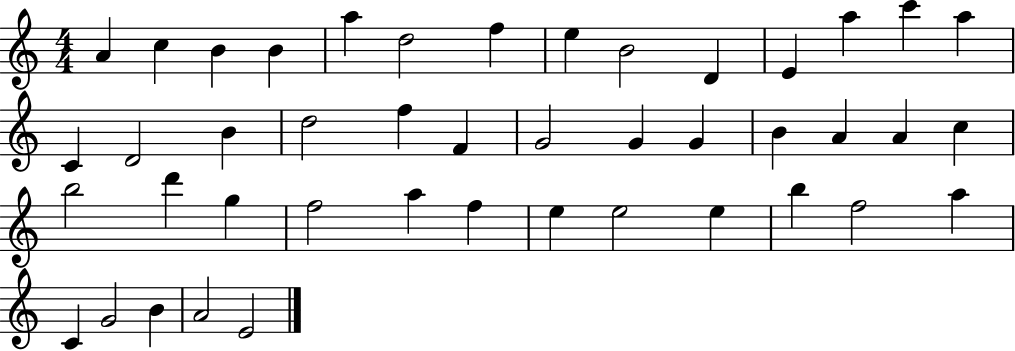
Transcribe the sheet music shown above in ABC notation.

X:1
T:
M:4/4
L:1/8
K:C
A2 c2 B2 B2 | a2 d4 f2 | e2 B4 D2 | E2 a2 c'2 a2 |
C2 D4 B2 | d4 f2 F2 | G4 G2 G2 | B2 A2 A2 c2 |
b4 d'2 g2 | f4 a2 f2 | e2 e4 e2 | b2 f4 a2 |
C2 G4 B2 | A4 E4 |]